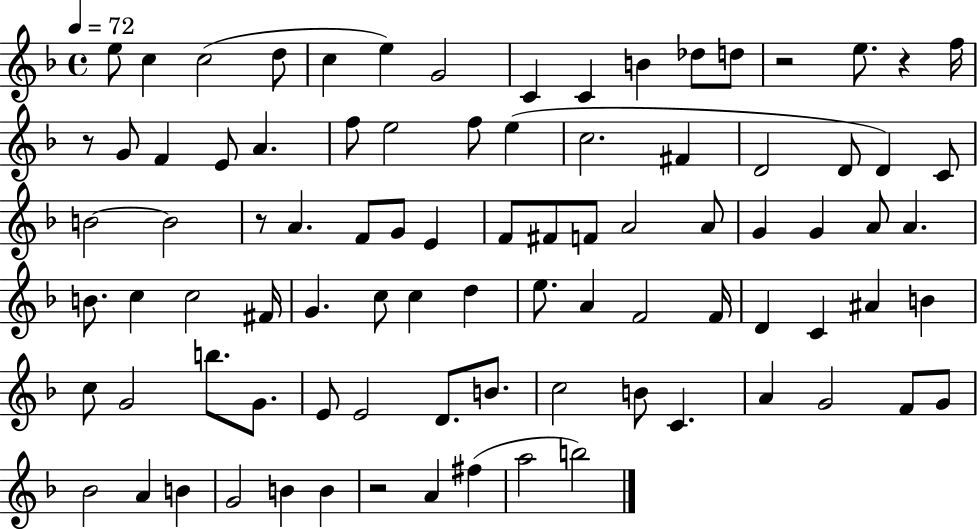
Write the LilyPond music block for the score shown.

{
  \clef treble
  \time 4/4
  \defaultTimeSignature
  \key f \major
  \tempo 4 = 72
  e''8 c''4 c''2( d''8 | c''4 e''4) g'2 | c'4 c'4 b'4 des''8 d''8 | r2 e''8. r4 f''16 | \break r8 g'8 f'4 e'8 a'4. | f''8 e''2 f''8 e''4( | c''2. fis'4 | d'2 d'8 d'4) c'8 | \break b'2~ b'2 | r8 a'4. f'8 g'8 e'4 | f'8 fis'8 f'8 a'2 a'8 | g'4 g'4 a'8 a'4. | \break b'8. c''4 c''2 fis'16 | g'4. c''8 c''4 d''4 | e''8. a'4 f'2 f'16 | d'4 c'4 ais'4 b'4 | \break c''8 g'2 b''8. g'8. | e'8 e'2 d'8. b'8. | c''2 b'8 c'4. | a'4 g'2 f'8 g'8 | \break bes'2 a'4 b'4 | g'2 b'4 b'4 | r2 a'4 fis''4( | a''2 b''2) | \break \bar "|."
}